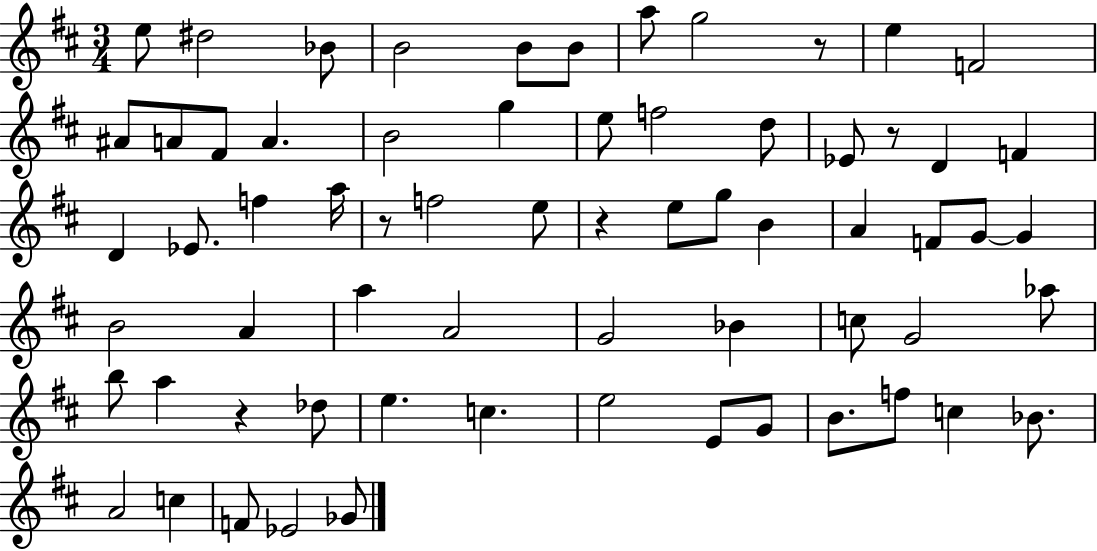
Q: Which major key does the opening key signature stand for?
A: D major